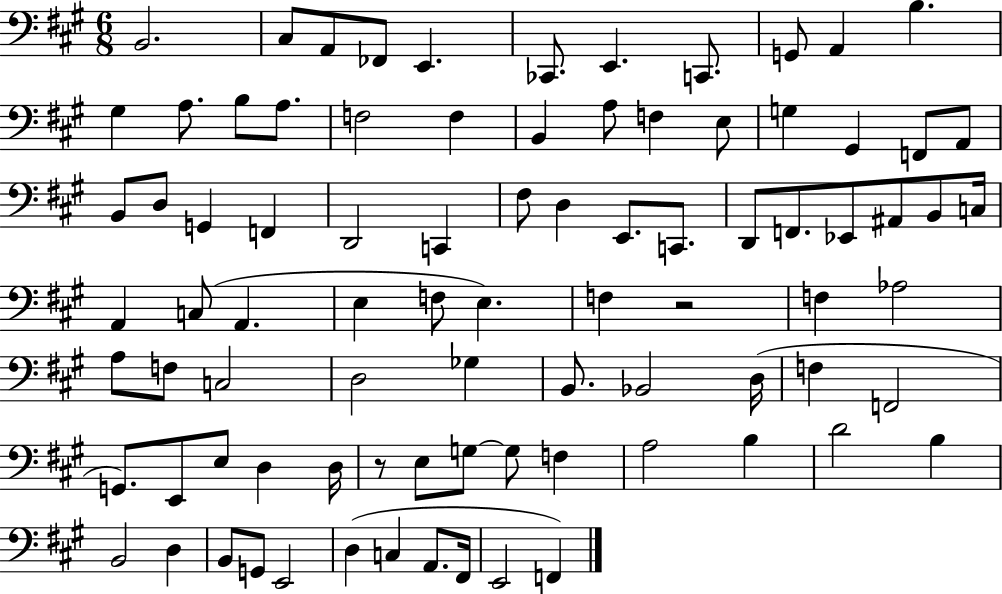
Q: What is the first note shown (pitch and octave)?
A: B2